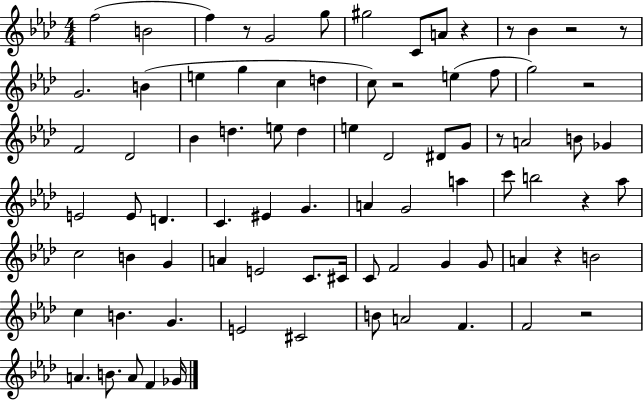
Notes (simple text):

F5/h B4/h F5/q R/e G4/h G5/e G#5/h C4/e A4/e R/q R/e Bb4/q R/h R/e G4/h. B4/q E5/q G5/q C5/q D5/q C5/e R/h E5/q F5/e G5/h R/h F4/h Db4/h Bb4/q D5/q. E5/e D5/q E5/q Db4/h D#4/e G4/e R/e A4/h B4/e Gb4/q E4/h E4/e D4/q. C4/q. E#4/q G4/q. A4/q G4/h A5/q C6/e B5/h R/q Ab5/e C5/h B4/q G4/q A4/q E4/h C4/e. C#4/s C4/e F4/h G4/q G4/e A4/q R/q B4/h C5/q B4/q. G4/q. E4/h C#4/h B4/e A4/h F4/q. F4/h R/h A4/q. B4/e. A4/e F4/q Gb4/s